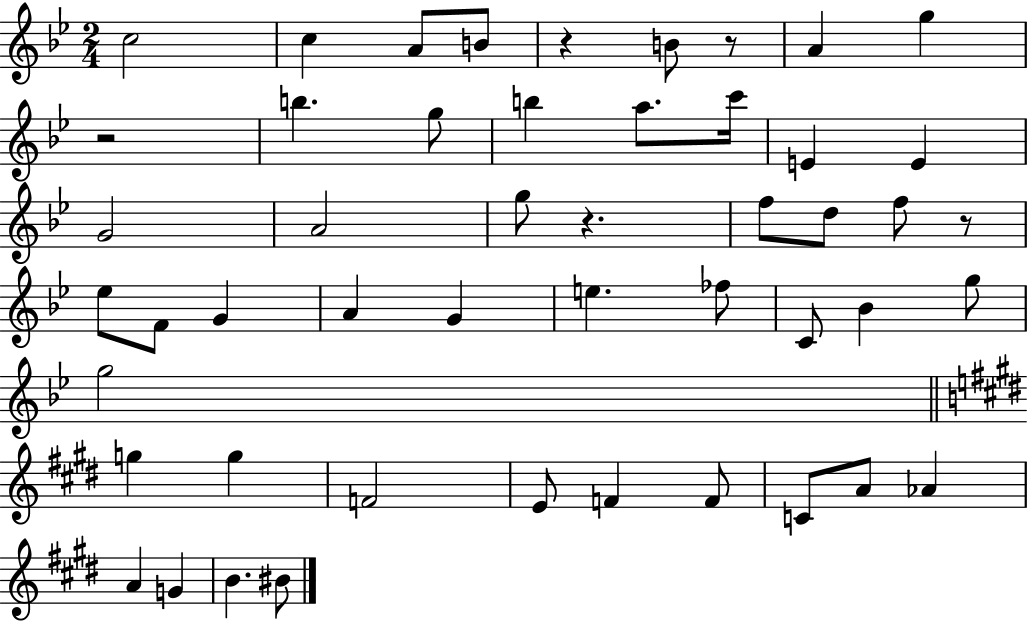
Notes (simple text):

C5/h C5/q A4/e B4/e R/q B4/e R/e A4/q G5/q R/h B5/q. G5/e B5/q A5/e. C6/s E4/q E4/q G4/h A4/h G5/e R/q. F5/e D5/e F5/e R/e Eb5/e F4/e G4/q A4/q G4/q E5/q. Fb5/e C4/e Bb4/q G5/e G5/h G5/q G5/q F4/h E4/e F4/q F4/e C4/e A4/e Ab4/q A4/q G4/q B4/q. B#4/e